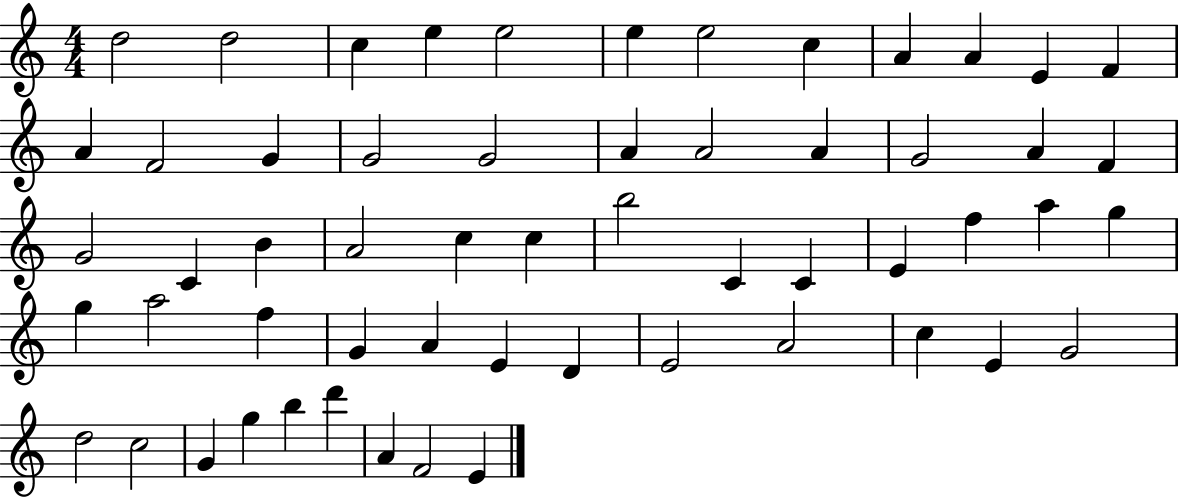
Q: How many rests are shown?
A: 0